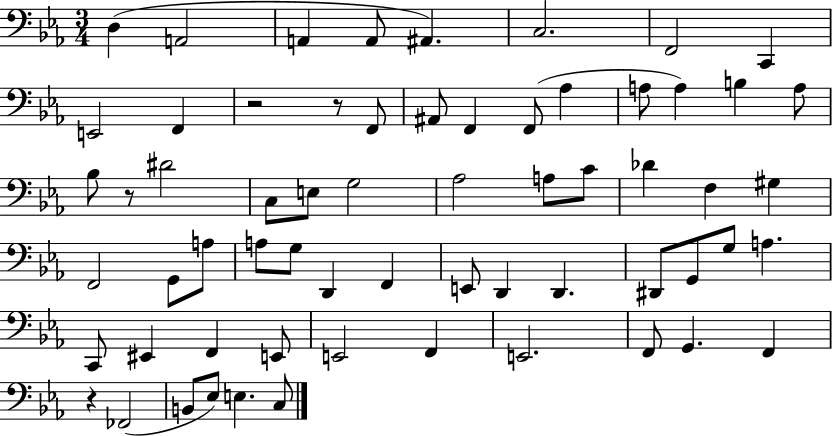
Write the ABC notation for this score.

X:1
T:
M:3/4
L:1/8
K:Eb clef=bass
(D,2 =A,,4 | =A,,2 =A,, ^A,,3) | C,6 | F,,4 C,,2 |
=E,,4 F,,2 | z4 z F,, | ^A,, F,,2 (F,, _A,2 | =A, =A,2) =B,2 =A, |
B, z ^D4 | C, =E, G,4 | A,4 =A, C | _D2 F,2 ^G,2 |
F,,4 G,, =A, | =A, G, D,,2 F,,2 | =E,, D,,2 D,,3 | ^D,, G,, G, =A,3 |
C,, ^E,,2 F,,2 =E,, | =E,,4 F,,2 | =E,,6 | F,, G,,3 F,,2 |
z2 (_F,,4 | =B,, E,) =E,3 C, |]